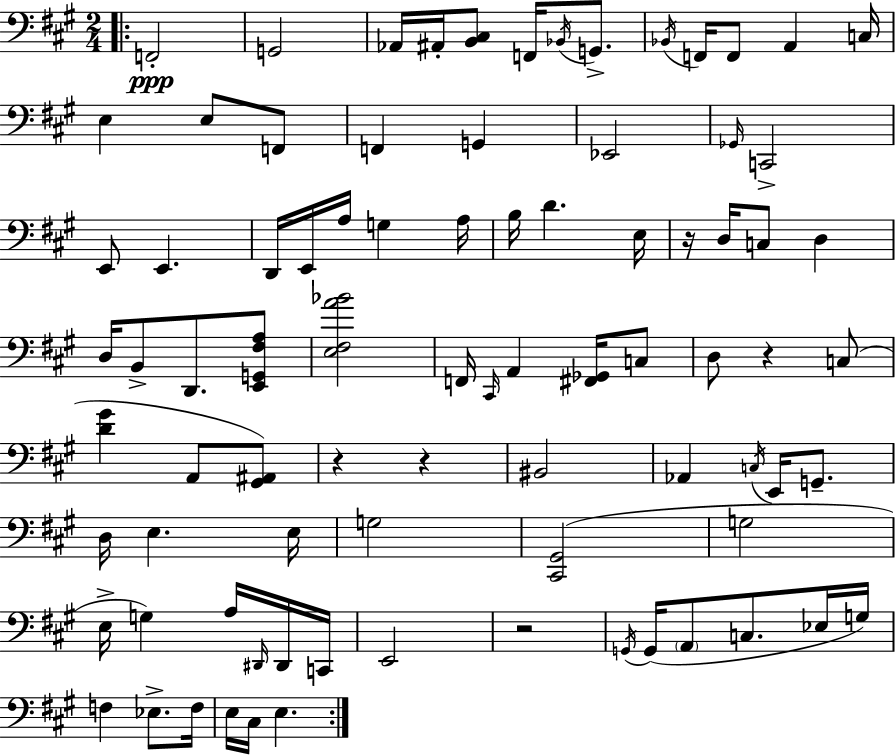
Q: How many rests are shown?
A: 5